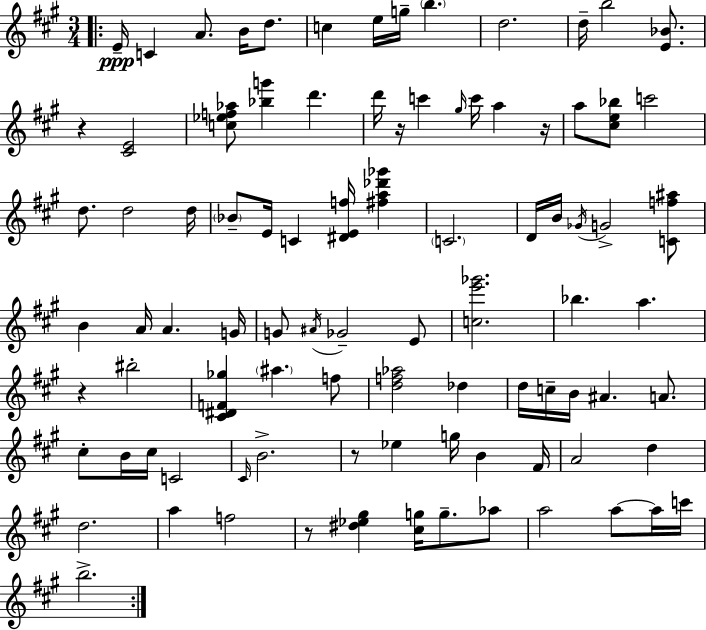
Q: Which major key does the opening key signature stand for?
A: A major